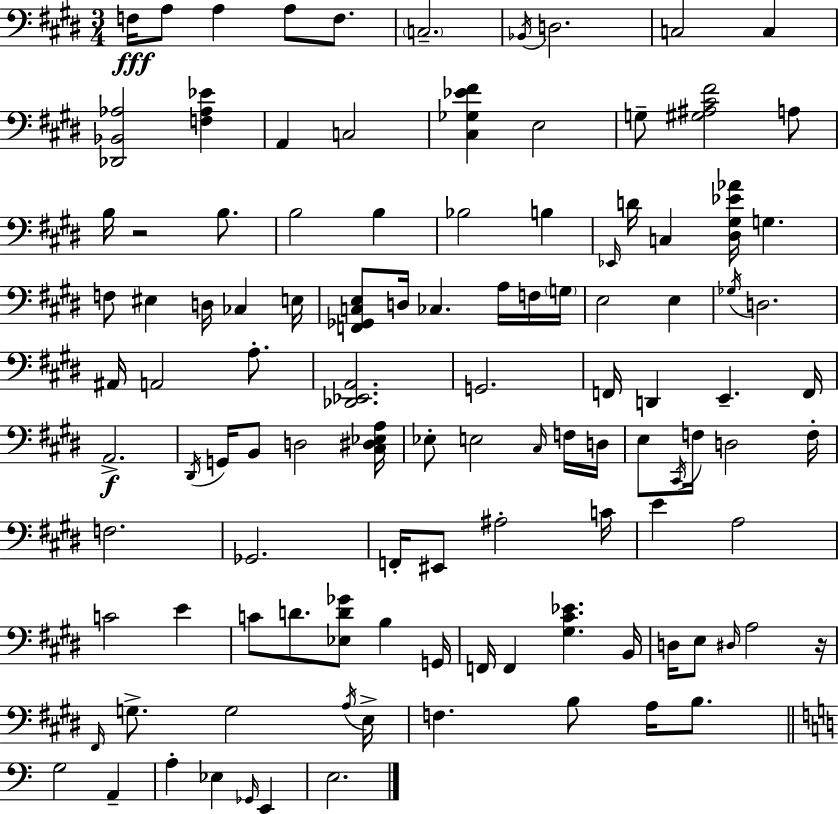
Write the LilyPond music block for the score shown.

{
  \clef bass
  \numericTimeSignature
  \time 3/4
  \key e \major
  f16\fff a8 a4 a8 f8. | \parenthesize c2.-- | \acciaccatura { bes,16 } d2. | c2 c4 | \break <des, bes, aes>2 <f aes ees'>4 | a,4 c2 | <cis ges ees' fis'>4 e2 | g8-- <gis ais cis' fis'>2 a8 | \break b16 r2 b8. | b2 b4 | bes2 b4 | \grace { ees,16 } d'16 c4 <dis gis ees' aes'>16 g4. | \break f8 eis4 d16 ces4 e16 | <f, ges, c e>8 d16 ces4. a16 f16 \parenthesize g16 | e2 e4 | \acciaccatura { ges16 } d2. | \break ais,16 a,2 a8.-. | <des, ees, a,>2. | g,2. | f,16 d,4 e,4.-- f,16 | \break a,2.->\f | \acciaccatura { dis,16 } g,16 b,8 d2 <cis dis ees a>16 | ees8-. e2 \grace { cis16 } f16 d16 | e8 \acciaccatura { cis,16 } f16 d2 f16-. | \break f2. | ges,2. | f,16-. eis,8 ais2-. c'16 | e'4 a2 | \break c'2 e'4 | c'8 d'8. <ees d' ges'>8 b4 g,16 | f,16 f,4 <gis cis' ees'>4. b,16 | d16 e8 \grace { dis16 } a2 r16 | \break \grace { fis,16 } g8.-> g2 \acciaccatura { a16 } e16-> | f4. b8 a16 b8. | \bar "||" \break \key c \major g2 a,4-- | a4-. ees4 \grace { ges,16 } e,4 | e2. | \bar "|."
}